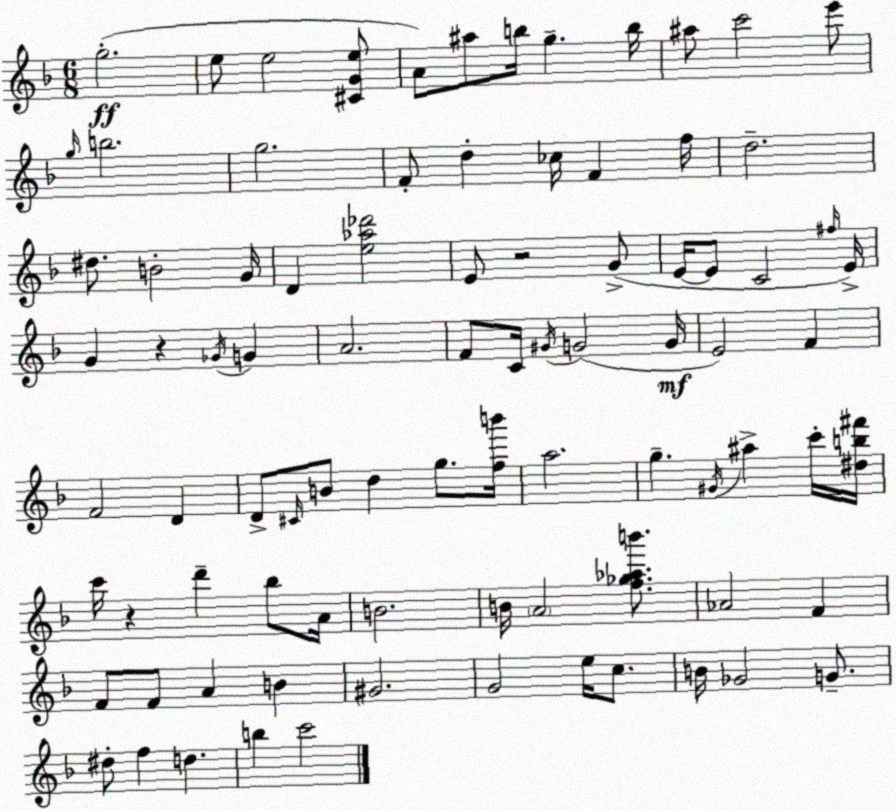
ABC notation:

X:1
T:
M:6/8
L:1/8
K:Dm
(!ff!.g6 | e e4 [^CGe] | A) ^a =b/2 !tenuto!g3 =b/2 | ^a c'4 e' |
{g/2} =b6 | g6 | .F .d2 _c/2 F2 f/2 | !tenuto!d6 |
^d3/2 .=B4 G/2 | D2 [e_a_d']4 | E z4 (!accent!G | E/2- E C4 {^f/2} !accent!E/2) |
G2 z2 {/_G/2} =G2 | A6 | F C/2 {/^G/2} (=G4 !mf!=G/2 | E4) F2 |
F4 D2 | !accent!D {^C/2} =B d2 g3/2 [f=b']/2 | a6 | !tenuto!g3 {/^G/2} !accent!^a2 .c'/2 [^d=b^f']/2 |
c'/2 z2 !tenuto!d'2 b A/2 | =B6 | =B/2 A4 [f_g_a=b']3/2 | _A4 F2 |
F F A2 =B2 | ^G6 | G4 e/2 c3/2 | =B/2 _G4 !tenuto!=G3/2 |
.^d f2 =d3 | =b2 c'4 |]